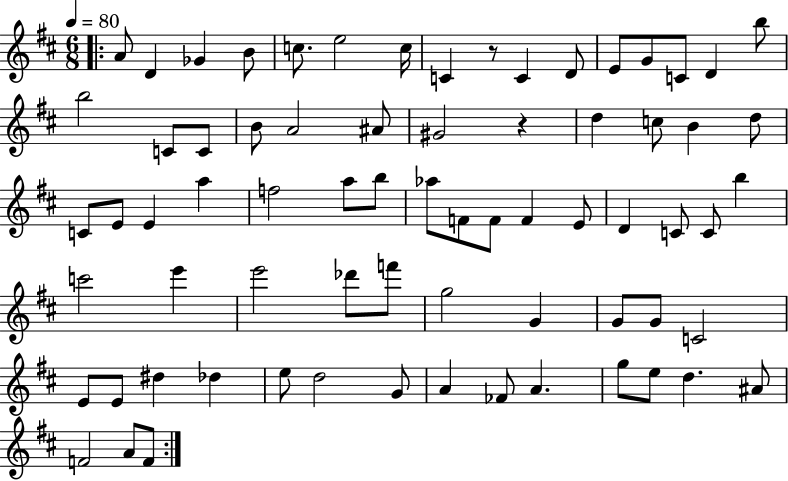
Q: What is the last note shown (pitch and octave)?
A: F4